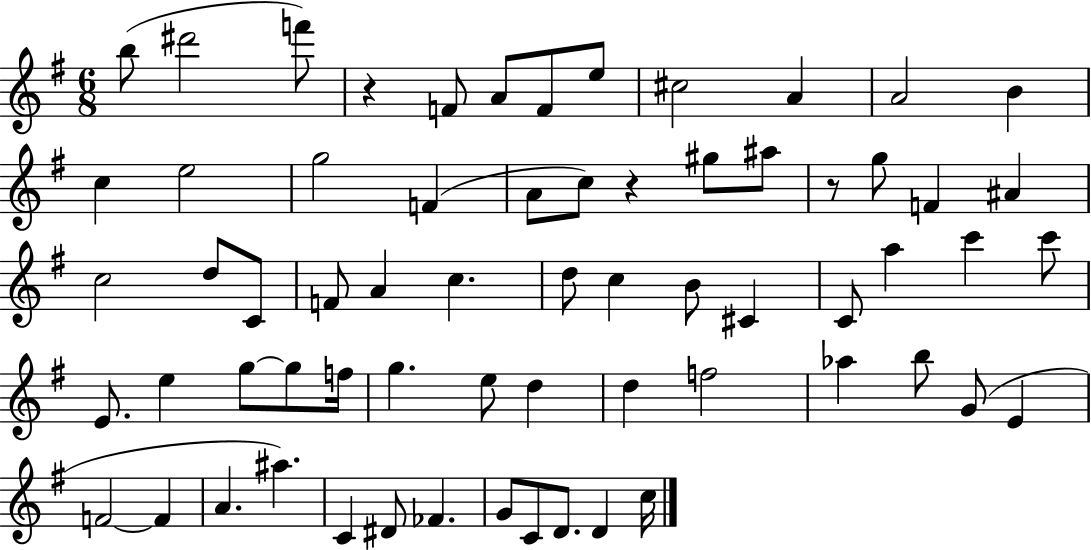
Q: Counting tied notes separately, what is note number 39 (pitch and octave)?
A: G5